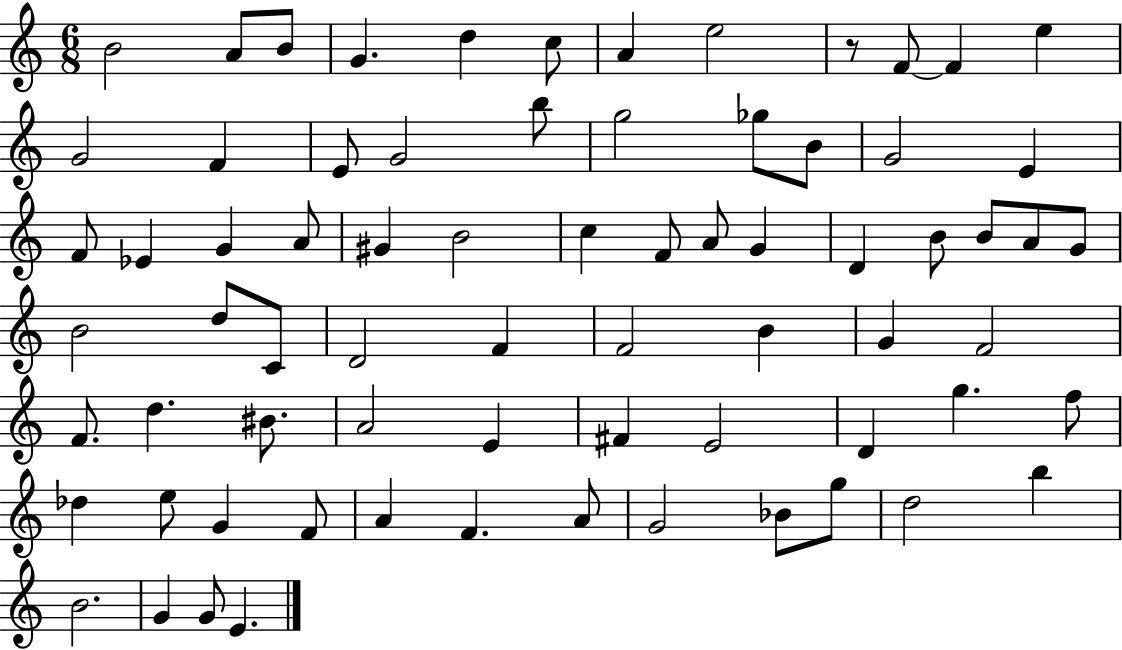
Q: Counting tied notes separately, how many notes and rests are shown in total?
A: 72